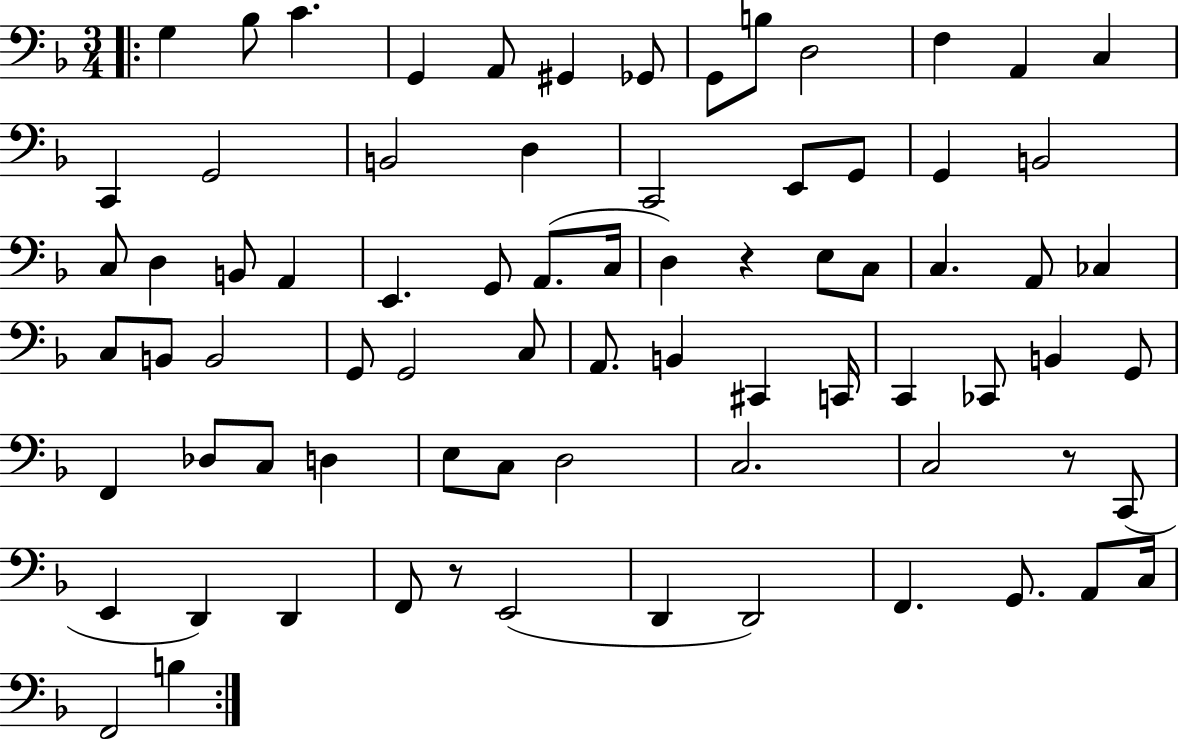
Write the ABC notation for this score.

X:1
T:
M:3/4
L:1/8
K:F clef=bass
|: G,2 B, C3 | G,,2 A,, ^G,,2 _G,, | G,, =B, D,4 | F,2 A,,2 C,2 |
C,,2 G,,4 | =B,,4 D,2 | C,,4 E,, G,, | G,,2 =B,,4 |
C, D,2 =B,, A,,2 | E,,3 G,, (A,,3/2 C,/2 | D,2) z2 E, C, | C,3 A,, _C,2 |
C, =B,, =B,,4 | G,, G,,4 C, | A,,3/2 =B,,2 ^C,,2 =C,,/2 | C,,2 _C,, =B,,2 G,, |
F,,2 _D, C, =D,2 | E, C, D,4 | C,6 | C,4 z (C,, |
E,,2 D,,2) D,,2 | F,, z (E,,4 | D,,2 D,,4) | F,,3 G,,3/2 A,, C,/2 |
F,,4 =B,2 :|